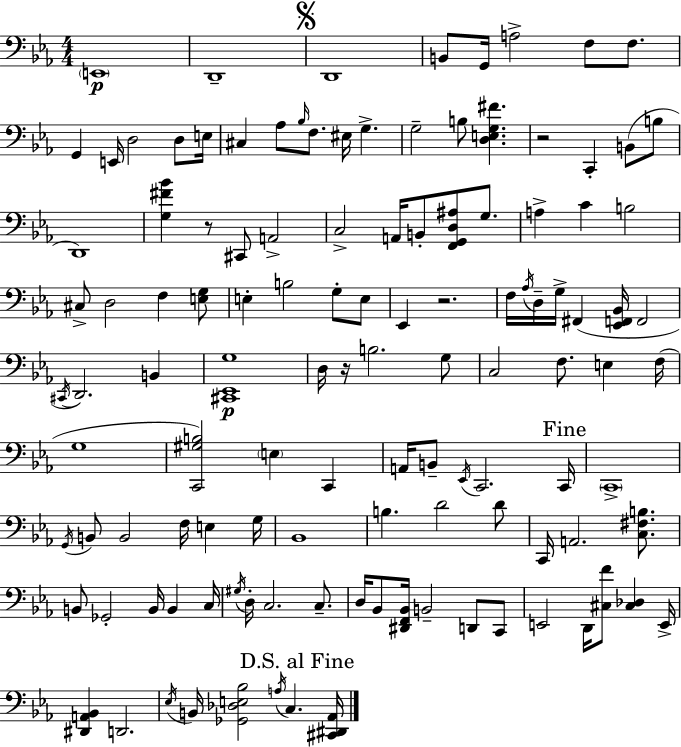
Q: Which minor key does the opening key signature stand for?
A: C minor